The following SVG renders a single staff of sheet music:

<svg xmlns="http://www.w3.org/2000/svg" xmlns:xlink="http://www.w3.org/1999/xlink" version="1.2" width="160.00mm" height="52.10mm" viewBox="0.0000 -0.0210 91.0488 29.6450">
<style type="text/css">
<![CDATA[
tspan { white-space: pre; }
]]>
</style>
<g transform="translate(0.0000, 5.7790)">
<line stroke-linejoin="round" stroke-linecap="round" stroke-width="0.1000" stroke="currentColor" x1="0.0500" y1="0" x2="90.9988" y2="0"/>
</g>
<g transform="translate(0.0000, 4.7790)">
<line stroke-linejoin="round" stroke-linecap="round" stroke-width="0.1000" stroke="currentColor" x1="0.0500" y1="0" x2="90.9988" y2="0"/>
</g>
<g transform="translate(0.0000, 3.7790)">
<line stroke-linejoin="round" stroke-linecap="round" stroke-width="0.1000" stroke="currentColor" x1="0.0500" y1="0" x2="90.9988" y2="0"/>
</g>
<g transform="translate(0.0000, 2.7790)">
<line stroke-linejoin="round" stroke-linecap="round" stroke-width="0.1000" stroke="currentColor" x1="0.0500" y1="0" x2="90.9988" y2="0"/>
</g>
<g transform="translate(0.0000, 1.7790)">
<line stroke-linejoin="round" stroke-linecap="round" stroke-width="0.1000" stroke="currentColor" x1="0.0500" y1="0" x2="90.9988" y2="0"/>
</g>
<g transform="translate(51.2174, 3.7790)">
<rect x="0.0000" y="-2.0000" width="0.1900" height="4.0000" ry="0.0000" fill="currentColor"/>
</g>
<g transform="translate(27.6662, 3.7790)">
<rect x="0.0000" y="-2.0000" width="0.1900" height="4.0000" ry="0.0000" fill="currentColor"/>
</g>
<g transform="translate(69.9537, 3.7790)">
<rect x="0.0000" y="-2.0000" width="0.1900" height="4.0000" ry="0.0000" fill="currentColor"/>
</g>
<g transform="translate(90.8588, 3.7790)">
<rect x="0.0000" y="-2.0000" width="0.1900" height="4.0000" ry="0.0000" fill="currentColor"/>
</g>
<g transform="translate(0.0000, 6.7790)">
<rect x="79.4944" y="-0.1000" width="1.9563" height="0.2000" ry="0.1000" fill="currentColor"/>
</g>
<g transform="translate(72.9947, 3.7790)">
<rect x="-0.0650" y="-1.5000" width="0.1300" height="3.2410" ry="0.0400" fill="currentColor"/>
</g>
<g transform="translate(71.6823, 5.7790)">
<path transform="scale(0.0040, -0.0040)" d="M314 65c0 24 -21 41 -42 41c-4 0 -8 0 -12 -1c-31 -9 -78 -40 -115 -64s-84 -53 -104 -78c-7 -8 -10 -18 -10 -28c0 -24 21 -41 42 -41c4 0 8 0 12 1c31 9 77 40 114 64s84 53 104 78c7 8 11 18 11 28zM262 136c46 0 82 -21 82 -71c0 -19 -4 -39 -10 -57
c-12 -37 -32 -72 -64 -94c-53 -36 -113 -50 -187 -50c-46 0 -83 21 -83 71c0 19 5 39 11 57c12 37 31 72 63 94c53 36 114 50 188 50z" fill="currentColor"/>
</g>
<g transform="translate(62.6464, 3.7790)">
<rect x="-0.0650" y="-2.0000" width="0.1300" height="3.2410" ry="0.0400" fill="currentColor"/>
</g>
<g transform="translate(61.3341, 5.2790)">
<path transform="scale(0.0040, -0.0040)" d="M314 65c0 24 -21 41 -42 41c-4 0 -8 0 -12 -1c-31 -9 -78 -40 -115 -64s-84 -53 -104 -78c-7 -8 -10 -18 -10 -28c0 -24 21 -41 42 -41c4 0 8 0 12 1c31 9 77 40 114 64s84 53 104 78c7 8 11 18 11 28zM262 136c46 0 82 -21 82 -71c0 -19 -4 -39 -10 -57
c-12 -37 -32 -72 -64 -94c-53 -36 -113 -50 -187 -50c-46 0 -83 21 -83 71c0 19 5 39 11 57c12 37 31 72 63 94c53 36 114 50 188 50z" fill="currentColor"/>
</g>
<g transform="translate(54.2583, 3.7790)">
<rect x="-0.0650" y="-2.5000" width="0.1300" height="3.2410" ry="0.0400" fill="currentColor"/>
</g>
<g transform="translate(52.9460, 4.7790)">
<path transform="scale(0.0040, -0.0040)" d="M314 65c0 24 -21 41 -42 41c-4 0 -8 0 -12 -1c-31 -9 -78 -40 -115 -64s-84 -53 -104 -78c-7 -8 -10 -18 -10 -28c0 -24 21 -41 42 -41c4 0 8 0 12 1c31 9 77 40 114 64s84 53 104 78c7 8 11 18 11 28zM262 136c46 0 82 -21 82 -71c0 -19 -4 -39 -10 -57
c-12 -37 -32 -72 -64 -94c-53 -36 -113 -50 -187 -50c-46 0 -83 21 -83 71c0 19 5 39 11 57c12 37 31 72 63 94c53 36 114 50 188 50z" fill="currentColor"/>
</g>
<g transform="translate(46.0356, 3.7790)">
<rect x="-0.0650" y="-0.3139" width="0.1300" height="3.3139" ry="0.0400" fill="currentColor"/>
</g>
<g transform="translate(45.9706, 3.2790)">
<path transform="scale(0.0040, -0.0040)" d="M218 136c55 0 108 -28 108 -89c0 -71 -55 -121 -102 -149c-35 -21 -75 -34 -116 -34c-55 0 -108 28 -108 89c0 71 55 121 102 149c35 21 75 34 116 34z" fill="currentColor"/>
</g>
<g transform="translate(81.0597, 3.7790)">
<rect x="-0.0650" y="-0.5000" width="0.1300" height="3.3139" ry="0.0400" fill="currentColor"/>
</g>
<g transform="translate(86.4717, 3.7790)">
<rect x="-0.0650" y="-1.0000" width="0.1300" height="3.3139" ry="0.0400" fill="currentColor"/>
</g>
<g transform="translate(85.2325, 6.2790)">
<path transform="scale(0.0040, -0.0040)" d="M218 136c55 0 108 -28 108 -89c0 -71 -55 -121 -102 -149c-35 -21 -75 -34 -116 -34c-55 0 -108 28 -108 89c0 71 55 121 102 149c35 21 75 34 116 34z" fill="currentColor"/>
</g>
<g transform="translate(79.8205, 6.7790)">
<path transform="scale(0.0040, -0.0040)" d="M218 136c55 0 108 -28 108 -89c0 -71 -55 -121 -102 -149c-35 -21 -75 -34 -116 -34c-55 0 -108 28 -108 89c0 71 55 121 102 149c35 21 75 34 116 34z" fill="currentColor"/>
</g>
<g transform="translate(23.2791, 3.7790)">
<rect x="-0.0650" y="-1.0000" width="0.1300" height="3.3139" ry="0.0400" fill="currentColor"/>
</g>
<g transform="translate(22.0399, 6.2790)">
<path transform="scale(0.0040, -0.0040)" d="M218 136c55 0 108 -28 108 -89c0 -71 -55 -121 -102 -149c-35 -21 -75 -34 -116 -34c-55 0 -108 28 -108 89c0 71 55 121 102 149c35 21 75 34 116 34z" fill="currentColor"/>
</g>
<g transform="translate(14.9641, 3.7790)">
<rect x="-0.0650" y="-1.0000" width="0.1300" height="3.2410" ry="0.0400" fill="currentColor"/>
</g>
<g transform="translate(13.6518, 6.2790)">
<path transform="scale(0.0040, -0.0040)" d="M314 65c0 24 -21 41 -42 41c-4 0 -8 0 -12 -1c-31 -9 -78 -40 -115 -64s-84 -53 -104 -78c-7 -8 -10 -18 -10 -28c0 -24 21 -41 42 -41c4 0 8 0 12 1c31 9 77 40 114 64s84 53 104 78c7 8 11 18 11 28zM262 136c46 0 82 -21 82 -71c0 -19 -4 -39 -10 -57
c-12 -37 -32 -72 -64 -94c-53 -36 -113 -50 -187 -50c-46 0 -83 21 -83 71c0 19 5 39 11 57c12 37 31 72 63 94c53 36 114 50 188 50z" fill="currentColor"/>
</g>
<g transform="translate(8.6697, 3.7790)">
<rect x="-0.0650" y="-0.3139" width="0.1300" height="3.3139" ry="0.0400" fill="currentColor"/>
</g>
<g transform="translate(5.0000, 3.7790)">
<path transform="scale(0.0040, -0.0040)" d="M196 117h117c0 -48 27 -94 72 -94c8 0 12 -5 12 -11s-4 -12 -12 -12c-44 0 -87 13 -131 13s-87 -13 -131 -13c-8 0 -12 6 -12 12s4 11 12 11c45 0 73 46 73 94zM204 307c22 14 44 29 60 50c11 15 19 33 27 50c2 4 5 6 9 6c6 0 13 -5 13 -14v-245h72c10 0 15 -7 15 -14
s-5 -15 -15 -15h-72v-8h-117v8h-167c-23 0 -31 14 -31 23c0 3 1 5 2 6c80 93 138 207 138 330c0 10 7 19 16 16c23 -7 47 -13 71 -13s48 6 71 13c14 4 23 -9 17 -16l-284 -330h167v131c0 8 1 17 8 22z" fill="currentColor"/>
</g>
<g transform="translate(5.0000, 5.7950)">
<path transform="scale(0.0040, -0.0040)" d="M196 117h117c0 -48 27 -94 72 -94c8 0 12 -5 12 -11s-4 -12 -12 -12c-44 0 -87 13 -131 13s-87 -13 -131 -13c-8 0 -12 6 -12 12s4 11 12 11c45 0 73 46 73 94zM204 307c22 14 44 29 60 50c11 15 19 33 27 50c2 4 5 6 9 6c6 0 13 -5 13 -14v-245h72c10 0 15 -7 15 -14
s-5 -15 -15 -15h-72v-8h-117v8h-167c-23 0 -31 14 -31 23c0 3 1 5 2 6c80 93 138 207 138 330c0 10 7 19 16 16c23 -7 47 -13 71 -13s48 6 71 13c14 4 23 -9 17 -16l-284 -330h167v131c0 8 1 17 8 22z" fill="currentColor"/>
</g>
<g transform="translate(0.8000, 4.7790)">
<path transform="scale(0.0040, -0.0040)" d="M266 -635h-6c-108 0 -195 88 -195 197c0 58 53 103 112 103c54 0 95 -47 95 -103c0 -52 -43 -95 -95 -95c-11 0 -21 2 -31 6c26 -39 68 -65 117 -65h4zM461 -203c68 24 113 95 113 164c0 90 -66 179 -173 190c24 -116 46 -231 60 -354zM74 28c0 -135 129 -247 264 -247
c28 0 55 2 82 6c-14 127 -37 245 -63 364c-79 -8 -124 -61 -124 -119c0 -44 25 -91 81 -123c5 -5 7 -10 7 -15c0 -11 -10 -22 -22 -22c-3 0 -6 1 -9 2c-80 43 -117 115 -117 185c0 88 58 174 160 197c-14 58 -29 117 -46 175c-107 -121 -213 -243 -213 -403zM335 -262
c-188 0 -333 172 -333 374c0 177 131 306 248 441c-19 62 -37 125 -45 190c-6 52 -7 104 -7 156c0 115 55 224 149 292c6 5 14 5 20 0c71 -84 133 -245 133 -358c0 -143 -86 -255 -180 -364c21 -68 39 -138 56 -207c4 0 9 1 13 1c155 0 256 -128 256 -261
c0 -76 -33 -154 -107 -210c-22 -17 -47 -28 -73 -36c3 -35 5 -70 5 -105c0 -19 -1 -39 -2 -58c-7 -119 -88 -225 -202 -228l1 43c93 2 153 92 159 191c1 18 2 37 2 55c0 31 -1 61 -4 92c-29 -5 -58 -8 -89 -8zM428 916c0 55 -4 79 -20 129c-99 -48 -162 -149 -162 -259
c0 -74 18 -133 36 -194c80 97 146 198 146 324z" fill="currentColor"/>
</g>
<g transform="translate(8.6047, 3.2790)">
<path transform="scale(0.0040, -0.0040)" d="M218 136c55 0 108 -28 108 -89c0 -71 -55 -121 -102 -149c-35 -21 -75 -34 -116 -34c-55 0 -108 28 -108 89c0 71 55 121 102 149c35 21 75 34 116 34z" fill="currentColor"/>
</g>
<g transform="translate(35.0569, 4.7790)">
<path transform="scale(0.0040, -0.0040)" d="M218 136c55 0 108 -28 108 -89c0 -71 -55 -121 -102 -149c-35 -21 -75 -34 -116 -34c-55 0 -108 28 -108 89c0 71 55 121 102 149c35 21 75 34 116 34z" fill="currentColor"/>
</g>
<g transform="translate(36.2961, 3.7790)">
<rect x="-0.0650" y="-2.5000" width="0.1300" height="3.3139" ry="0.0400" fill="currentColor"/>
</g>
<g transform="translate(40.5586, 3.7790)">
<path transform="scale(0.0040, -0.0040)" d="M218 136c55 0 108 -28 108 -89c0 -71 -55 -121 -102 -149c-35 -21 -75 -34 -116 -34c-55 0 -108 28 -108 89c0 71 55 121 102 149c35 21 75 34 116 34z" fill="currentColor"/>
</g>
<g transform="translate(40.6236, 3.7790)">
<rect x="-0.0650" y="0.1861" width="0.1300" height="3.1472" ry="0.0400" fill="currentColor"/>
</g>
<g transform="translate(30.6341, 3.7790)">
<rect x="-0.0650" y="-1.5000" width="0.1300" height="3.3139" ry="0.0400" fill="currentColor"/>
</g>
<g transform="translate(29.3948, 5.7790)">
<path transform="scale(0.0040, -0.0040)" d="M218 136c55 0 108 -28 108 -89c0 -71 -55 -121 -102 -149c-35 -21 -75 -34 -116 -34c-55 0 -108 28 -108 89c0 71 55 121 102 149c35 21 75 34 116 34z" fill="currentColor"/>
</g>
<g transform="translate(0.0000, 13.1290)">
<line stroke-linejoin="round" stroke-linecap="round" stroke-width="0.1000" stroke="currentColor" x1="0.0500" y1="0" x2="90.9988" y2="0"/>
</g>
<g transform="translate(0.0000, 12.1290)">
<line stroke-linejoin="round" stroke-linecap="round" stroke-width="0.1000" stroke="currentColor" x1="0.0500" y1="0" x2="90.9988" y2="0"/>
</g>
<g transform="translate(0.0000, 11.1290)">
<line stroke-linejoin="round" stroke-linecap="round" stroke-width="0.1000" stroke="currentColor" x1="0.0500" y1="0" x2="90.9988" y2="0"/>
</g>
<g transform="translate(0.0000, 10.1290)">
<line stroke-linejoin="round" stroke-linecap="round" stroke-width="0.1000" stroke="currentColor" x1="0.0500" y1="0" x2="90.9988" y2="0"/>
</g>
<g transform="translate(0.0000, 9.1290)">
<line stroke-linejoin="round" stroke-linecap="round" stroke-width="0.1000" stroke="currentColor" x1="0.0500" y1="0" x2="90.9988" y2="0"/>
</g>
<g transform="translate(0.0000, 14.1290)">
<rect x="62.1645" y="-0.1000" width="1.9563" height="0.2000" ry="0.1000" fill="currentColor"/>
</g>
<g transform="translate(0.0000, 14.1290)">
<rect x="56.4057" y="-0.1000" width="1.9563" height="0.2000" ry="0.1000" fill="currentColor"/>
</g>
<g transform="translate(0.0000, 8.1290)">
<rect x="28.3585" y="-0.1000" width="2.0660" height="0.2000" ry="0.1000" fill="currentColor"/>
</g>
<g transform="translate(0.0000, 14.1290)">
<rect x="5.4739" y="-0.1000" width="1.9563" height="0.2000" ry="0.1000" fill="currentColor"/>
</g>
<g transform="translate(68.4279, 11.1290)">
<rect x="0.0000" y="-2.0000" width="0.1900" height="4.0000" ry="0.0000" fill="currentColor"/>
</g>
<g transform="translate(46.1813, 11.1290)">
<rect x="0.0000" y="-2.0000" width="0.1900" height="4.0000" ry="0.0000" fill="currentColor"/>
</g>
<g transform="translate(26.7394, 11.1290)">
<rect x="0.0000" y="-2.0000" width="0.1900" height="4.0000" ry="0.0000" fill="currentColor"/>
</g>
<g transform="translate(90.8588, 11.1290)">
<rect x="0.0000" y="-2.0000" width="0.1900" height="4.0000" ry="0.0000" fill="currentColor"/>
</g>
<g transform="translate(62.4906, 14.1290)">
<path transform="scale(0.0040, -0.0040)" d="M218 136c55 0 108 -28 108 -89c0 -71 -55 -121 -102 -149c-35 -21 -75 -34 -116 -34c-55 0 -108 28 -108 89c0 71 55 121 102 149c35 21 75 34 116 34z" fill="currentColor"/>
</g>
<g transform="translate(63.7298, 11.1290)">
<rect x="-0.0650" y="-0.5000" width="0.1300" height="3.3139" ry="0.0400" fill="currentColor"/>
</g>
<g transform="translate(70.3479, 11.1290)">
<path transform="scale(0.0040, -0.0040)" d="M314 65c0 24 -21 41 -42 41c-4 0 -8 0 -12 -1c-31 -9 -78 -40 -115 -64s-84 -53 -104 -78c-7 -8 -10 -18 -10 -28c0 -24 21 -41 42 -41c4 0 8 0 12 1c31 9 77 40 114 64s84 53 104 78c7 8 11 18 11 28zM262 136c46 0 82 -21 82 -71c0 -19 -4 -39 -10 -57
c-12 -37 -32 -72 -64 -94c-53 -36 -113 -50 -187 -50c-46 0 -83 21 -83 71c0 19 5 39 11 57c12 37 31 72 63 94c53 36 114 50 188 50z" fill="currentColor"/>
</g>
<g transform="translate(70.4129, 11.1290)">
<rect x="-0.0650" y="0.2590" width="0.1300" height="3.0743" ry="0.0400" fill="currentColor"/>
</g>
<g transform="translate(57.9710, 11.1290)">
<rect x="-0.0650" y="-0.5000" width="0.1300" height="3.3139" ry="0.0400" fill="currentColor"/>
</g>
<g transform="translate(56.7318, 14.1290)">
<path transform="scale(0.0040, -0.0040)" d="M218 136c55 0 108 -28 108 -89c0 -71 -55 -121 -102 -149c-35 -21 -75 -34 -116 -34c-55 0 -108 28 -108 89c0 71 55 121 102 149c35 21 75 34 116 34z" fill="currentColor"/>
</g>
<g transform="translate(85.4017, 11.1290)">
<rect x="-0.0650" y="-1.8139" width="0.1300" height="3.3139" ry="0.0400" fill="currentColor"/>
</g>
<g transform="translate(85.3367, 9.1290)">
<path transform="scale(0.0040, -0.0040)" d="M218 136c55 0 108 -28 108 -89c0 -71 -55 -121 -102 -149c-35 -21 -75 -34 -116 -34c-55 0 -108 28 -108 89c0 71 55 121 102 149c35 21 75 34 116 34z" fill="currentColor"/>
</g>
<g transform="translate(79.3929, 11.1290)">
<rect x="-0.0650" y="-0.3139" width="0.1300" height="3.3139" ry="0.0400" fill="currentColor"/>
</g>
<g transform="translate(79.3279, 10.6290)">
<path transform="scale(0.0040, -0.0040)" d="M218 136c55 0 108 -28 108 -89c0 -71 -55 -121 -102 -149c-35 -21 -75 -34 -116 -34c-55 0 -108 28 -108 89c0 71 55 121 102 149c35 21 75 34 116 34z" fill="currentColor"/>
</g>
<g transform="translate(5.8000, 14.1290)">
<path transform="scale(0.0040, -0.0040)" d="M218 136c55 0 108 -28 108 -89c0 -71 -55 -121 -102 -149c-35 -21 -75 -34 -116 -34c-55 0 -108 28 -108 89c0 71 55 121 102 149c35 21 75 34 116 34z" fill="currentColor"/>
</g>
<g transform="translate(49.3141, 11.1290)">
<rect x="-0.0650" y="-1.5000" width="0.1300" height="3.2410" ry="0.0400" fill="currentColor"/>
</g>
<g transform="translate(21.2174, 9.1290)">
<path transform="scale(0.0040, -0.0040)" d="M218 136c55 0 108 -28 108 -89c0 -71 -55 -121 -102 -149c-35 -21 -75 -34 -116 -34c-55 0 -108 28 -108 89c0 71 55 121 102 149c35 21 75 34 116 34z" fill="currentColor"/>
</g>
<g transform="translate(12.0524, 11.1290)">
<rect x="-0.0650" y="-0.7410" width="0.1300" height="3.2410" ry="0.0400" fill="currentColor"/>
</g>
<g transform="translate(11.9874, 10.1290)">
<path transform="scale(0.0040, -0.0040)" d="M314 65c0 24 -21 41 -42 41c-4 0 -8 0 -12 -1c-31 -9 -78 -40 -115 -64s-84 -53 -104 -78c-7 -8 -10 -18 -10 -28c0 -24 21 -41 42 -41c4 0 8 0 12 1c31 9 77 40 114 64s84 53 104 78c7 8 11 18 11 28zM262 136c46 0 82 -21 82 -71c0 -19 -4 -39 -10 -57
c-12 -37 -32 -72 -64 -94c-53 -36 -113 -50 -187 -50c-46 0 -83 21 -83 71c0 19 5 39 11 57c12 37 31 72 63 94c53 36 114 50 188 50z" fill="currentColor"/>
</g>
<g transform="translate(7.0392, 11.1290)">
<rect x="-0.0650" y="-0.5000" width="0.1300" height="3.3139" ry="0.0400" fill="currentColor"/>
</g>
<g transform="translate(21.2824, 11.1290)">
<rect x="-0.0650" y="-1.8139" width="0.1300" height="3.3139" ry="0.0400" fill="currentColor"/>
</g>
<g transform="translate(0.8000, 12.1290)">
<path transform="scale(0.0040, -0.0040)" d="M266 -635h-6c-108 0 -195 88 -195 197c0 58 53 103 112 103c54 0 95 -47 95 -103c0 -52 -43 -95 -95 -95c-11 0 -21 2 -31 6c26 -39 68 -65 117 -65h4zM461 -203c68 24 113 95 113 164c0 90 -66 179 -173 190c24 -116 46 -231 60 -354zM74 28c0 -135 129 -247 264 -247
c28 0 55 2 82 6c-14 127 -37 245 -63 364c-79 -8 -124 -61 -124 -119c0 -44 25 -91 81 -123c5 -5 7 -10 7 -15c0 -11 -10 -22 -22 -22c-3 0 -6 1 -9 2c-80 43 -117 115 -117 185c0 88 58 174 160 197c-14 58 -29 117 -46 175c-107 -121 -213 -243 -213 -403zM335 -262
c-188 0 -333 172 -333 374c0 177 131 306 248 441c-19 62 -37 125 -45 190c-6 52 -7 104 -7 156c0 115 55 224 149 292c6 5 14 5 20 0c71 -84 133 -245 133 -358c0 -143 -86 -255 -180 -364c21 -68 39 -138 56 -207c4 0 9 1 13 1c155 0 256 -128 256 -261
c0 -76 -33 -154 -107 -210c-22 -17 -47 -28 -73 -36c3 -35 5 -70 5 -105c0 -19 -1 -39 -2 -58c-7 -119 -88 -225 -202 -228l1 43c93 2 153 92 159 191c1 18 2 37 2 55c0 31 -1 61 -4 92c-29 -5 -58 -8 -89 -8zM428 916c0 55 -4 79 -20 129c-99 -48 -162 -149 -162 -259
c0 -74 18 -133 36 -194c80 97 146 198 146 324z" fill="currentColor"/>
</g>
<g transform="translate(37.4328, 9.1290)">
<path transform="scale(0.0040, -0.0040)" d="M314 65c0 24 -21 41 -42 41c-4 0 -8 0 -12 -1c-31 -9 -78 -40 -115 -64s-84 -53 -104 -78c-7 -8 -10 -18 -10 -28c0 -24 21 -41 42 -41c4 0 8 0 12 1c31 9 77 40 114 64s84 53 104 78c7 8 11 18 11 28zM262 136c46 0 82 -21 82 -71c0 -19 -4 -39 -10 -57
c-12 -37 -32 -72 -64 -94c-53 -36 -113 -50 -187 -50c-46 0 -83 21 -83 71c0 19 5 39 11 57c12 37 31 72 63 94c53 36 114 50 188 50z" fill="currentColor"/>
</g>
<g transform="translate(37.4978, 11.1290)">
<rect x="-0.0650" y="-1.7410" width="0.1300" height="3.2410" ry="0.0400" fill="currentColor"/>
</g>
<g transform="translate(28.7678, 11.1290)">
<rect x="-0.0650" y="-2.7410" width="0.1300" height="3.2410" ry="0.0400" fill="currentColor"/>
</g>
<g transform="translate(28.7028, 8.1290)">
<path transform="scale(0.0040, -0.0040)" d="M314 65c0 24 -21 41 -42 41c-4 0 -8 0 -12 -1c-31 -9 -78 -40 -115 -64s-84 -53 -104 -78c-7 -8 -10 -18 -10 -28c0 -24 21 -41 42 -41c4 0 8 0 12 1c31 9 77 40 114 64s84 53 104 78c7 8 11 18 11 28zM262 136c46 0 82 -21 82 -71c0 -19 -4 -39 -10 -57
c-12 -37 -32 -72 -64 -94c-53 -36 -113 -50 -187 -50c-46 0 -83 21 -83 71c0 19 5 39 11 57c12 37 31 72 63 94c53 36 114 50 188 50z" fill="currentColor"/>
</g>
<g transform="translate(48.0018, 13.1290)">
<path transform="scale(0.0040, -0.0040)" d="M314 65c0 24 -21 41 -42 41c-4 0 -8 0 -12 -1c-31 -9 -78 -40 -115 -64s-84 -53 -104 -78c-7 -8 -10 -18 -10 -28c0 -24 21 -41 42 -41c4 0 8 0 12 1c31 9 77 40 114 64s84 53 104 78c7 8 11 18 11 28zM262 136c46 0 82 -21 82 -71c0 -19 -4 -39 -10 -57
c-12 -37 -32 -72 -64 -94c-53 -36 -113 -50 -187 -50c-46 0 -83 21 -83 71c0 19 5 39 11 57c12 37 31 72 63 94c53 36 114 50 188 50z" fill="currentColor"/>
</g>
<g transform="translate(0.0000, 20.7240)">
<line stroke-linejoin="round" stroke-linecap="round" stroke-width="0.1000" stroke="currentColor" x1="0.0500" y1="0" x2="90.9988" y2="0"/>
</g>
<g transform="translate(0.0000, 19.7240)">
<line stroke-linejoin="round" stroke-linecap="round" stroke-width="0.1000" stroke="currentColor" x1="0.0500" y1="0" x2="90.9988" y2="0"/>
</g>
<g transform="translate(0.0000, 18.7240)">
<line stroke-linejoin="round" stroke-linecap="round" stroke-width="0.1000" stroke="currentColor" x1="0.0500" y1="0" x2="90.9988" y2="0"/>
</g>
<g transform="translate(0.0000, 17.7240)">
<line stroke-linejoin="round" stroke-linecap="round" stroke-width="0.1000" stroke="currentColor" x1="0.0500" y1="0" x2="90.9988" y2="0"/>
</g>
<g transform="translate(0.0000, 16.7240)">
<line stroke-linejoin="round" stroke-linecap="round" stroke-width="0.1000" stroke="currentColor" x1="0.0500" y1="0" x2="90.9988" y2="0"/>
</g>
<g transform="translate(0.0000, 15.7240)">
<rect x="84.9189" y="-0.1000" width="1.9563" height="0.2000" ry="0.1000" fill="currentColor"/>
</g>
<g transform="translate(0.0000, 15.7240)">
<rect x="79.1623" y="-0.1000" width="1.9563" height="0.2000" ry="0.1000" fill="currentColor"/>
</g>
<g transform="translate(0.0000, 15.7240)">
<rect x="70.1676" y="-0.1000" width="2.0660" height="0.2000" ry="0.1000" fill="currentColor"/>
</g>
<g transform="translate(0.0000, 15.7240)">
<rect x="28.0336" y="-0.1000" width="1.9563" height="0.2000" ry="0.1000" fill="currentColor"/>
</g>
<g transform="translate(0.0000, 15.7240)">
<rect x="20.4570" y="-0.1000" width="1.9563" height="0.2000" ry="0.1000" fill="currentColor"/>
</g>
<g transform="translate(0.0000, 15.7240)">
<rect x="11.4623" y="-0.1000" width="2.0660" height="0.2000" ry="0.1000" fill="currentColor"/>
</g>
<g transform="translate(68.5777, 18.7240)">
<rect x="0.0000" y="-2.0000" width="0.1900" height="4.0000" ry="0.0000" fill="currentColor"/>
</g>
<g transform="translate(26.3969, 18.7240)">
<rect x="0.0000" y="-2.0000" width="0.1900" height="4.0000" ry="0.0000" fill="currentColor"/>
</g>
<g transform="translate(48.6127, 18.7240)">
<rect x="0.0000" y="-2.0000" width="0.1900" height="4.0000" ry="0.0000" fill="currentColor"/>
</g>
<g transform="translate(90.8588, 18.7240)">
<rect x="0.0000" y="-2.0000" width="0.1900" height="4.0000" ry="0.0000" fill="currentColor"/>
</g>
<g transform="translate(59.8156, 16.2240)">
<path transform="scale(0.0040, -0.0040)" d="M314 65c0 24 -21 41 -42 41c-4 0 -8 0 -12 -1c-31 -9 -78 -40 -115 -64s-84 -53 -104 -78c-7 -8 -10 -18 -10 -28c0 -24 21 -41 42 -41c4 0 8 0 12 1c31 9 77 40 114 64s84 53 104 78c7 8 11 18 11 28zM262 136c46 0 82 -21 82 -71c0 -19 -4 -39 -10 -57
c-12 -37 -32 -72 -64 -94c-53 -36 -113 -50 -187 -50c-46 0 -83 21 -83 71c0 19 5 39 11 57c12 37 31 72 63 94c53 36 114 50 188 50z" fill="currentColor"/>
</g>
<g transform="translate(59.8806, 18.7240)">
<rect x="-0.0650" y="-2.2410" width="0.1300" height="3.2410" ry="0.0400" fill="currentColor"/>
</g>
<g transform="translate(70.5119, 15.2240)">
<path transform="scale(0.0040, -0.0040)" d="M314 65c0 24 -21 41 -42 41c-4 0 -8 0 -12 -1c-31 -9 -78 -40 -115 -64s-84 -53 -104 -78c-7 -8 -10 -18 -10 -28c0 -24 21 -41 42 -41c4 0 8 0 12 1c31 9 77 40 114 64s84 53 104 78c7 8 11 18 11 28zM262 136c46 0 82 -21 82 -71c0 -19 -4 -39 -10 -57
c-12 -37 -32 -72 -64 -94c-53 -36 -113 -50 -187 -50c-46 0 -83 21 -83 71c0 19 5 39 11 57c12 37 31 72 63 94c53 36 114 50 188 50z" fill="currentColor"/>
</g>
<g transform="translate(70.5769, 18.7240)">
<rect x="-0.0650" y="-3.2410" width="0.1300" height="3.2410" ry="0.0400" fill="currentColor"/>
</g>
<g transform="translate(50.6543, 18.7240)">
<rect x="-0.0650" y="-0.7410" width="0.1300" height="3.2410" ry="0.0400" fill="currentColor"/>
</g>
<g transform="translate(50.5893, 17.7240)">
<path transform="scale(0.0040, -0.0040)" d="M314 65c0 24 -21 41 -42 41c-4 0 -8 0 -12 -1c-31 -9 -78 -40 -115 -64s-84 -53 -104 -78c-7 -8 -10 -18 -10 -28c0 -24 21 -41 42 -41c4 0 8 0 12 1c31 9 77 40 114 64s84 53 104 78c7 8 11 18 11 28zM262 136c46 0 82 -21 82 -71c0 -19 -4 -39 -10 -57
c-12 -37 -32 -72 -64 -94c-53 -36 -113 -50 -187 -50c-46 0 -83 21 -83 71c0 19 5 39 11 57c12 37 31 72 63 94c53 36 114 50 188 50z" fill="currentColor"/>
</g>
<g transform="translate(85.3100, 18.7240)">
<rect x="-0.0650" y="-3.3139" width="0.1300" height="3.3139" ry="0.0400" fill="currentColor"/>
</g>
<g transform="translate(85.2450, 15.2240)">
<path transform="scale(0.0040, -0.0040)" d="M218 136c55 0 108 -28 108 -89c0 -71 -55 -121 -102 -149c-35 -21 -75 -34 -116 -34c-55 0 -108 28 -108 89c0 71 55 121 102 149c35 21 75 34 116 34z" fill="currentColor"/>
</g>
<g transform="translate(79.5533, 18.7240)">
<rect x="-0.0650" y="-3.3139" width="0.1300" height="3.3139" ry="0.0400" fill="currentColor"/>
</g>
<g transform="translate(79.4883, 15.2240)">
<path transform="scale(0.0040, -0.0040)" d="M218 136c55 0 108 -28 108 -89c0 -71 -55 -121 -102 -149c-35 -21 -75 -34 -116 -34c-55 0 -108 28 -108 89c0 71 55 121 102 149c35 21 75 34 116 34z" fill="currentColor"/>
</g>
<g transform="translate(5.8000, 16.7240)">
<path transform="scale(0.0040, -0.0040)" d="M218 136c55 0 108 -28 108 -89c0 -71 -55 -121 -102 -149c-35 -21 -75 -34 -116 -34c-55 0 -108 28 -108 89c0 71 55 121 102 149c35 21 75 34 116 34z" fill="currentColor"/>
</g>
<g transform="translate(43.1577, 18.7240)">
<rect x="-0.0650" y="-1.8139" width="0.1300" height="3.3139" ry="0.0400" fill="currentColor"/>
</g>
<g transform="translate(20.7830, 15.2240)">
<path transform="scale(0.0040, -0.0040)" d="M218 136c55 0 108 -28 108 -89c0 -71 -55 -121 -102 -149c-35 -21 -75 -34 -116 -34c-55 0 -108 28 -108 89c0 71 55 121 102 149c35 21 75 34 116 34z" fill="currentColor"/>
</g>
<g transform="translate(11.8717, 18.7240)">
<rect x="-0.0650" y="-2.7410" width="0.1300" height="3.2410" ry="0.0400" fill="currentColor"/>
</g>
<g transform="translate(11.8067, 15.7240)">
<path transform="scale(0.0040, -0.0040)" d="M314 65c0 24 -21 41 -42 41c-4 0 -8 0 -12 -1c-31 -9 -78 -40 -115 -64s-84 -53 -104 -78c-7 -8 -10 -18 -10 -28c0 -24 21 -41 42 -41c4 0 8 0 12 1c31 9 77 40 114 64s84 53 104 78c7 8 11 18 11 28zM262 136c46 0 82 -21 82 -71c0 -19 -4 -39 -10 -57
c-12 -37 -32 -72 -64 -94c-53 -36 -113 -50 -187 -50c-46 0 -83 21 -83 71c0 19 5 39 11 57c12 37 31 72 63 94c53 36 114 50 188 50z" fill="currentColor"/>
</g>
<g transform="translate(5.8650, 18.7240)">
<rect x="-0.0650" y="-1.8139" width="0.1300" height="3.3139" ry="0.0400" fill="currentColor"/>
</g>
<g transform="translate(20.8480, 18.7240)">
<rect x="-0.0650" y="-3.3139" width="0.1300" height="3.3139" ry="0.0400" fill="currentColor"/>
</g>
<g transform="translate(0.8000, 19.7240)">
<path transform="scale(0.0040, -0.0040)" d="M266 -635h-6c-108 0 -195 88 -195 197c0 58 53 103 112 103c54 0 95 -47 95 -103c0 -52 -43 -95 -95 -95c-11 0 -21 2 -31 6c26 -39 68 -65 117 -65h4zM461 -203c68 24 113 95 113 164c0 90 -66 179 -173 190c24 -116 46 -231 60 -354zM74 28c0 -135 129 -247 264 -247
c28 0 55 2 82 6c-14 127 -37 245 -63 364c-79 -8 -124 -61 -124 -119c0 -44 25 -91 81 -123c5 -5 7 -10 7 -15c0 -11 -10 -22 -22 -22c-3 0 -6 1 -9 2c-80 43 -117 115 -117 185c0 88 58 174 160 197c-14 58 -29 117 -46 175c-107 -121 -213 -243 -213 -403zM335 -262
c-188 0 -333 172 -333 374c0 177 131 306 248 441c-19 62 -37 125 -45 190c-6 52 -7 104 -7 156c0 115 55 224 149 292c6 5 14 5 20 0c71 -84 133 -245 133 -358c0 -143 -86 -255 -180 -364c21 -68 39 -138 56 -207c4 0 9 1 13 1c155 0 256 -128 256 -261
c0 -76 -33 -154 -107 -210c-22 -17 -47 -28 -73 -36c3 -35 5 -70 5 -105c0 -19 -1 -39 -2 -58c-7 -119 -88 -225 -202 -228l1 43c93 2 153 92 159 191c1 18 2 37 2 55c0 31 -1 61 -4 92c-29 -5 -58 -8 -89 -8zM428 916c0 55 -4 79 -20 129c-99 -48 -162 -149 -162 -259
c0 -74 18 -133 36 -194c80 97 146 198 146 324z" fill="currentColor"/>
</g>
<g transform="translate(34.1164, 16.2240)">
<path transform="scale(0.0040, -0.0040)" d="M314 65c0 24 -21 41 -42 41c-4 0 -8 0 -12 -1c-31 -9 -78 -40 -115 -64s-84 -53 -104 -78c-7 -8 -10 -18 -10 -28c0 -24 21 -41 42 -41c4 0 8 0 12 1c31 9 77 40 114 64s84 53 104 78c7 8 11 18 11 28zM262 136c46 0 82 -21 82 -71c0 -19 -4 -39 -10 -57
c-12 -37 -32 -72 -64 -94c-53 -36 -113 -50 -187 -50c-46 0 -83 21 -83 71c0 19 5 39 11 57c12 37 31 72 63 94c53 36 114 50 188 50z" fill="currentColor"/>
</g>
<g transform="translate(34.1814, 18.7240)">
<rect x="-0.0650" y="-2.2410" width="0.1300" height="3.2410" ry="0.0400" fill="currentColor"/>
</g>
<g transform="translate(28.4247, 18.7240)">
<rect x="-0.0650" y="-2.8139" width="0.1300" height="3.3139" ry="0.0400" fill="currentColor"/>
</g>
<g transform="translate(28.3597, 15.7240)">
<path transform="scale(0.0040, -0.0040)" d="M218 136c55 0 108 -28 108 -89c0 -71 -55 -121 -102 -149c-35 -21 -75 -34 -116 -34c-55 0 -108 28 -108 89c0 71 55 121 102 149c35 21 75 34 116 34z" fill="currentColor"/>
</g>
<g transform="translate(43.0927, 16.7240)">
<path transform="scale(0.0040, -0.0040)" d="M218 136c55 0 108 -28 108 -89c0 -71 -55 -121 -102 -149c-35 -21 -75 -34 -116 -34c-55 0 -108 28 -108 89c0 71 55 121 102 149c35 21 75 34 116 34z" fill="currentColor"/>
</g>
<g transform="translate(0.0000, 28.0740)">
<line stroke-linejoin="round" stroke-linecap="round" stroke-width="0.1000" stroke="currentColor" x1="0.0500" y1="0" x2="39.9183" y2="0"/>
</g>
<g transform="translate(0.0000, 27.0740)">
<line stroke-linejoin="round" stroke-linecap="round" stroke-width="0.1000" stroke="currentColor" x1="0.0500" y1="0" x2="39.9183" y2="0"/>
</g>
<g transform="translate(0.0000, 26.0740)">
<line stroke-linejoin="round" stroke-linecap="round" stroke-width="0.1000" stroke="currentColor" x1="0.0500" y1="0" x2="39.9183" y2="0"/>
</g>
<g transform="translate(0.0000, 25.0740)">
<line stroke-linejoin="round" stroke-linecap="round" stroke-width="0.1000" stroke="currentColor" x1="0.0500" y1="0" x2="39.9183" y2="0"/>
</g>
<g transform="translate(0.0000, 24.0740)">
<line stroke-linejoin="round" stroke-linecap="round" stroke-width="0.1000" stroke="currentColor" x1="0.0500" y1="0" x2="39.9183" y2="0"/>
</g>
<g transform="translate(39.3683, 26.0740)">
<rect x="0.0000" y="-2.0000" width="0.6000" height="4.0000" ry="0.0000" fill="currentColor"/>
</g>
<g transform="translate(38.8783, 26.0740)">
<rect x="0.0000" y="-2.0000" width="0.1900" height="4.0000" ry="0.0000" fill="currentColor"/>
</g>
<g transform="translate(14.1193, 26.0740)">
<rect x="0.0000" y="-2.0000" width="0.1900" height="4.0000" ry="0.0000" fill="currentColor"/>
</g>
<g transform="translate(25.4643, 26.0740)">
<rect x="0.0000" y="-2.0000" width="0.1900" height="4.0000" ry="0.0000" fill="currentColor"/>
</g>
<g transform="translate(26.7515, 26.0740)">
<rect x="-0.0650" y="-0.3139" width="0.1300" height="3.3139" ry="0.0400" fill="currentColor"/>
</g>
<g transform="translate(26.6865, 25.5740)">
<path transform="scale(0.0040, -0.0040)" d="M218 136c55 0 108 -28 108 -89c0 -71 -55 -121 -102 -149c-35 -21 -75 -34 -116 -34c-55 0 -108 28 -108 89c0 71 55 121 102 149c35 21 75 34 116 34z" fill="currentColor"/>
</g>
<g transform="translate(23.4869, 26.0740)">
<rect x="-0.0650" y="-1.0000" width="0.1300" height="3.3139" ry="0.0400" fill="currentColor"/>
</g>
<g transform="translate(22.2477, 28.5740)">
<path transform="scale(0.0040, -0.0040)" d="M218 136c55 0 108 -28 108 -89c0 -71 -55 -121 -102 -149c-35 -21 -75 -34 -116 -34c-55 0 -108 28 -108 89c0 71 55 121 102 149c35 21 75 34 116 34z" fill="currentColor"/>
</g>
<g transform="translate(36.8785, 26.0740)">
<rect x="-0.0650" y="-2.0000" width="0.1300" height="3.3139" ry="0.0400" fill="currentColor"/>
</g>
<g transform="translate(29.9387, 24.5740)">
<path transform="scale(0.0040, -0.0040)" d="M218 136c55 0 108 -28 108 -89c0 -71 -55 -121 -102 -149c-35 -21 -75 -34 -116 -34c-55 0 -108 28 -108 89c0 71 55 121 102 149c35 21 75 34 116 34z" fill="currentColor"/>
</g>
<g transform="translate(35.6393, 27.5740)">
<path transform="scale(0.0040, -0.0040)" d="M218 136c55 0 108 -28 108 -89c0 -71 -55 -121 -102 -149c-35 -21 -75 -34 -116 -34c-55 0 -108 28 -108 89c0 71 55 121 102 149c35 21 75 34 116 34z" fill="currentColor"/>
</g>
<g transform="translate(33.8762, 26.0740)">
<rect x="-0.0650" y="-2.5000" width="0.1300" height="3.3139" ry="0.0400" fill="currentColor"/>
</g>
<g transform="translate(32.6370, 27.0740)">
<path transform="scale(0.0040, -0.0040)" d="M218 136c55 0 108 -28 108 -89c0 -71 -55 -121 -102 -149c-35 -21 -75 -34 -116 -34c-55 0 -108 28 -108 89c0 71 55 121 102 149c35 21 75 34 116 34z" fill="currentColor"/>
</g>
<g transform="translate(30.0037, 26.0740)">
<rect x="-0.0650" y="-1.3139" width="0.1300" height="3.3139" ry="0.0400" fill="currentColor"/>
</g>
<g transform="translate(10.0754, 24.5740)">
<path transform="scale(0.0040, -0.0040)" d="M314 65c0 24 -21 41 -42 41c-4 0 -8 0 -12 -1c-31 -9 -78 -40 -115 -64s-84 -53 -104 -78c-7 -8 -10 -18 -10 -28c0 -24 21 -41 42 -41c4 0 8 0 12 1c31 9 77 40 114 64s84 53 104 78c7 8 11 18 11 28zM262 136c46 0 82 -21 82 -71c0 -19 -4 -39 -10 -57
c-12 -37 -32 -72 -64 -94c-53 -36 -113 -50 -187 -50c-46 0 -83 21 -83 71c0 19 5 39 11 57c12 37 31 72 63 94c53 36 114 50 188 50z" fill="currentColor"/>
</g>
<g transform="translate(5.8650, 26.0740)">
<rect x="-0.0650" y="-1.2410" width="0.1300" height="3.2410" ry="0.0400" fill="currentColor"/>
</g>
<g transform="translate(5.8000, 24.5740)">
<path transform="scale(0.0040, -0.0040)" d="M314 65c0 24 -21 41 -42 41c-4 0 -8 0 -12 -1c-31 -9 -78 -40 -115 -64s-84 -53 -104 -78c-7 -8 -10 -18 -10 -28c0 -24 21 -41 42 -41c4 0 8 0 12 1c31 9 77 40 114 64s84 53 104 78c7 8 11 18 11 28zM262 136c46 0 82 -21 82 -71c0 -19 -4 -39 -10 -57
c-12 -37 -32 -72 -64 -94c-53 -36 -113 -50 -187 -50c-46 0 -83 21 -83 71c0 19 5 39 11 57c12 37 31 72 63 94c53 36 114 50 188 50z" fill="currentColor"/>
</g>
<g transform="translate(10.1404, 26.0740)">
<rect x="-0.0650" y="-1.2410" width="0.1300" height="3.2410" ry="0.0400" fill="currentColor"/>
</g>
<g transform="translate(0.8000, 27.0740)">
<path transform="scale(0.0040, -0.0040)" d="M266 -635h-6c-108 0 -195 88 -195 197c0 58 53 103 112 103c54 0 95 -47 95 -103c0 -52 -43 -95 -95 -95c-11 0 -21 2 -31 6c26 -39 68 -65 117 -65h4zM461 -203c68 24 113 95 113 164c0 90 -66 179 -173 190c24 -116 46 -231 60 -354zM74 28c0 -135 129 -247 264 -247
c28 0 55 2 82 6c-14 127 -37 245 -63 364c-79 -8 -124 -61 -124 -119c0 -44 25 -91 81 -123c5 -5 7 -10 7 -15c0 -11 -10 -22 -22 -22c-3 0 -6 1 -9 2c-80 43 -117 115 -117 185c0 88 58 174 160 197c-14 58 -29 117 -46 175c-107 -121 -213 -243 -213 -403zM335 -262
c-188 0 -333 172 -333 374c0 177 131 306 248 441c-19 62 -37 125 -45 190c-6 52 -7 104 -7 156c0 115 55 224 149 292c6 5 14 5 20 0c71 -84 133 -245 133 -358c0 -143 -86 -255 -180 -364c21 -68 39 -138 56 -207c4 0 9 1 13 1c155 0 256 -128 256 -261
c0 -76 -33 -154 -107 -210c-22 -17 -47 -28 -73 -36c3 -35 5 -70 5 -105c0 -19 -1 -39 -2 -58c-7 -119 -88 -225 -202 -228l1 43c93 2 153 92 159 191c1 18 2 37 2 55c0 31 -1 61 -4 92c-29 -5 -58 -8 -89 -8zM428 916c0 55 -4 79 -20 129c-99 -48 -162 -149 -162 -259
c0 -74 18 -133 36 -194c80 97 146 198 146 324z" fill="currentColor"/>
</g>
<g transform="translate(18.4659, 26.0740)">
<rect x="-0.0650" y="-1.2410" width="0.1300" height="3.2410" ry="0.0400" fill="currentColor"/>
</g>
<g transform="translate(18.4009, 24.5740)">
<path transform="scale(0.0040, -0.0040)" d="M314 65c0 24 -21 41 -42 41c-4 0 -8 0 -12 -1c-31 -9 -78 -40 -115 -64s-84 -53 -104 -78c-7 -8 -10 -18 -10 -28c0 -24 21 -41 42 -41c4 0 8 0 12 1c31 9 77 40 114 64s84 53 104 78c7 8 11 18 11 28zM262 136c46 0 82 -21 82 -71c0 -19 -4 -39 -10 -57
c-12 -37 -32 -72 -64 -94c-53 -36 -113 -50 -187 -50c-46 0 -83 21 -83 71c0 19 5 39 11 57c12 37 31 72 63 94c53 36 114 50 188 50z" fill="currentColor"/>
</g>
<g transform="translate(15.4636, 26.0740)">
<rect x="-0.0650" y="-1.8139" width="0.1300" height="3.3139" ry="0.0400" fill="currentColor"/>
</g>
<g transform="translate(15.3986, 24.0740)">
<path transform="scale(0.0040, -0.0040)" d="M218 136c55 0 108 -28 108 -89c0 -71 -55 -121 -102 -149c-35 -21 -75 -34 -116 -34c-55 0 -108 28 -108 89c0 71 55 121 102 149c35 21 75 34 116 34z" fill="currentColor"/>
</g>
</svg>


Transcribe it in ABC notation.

X:1
T:
M:4/4
L:1/8
K:C
c2 D4 D2 | E2 G2 B2 c2 | G4 F4 | E4 C2 D2 |
C2 d4 f2 | a4 f4 | E4 C2 C2 | B4 c2 f2 |
f2 a4 b2 | a2 g4 f2 | d4 g4 | b4 b2 b2 |
e4 e4 | f2 e4 D2 | c2 e2 G2 F2 |]